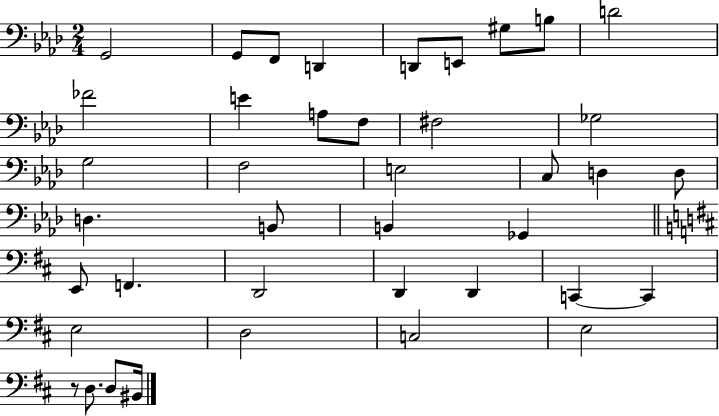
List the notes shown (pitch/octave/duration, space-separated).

G2/h G2/e F2/e D2/q D2/e E2/e G#3/e B3/e D4/h Fb4/h E4/q A3/e F3/e F#3/h Gb3/h G3/h F3/h E3/h C3/e D3/q D3/e D3/q. B2/e B2/q Gb2/q E2/e F2/q. D2/h D2/q D2/q C2/q C2/q E3/h D3/h C3/h E3/h R/e D3/e. D3/e B#2/s